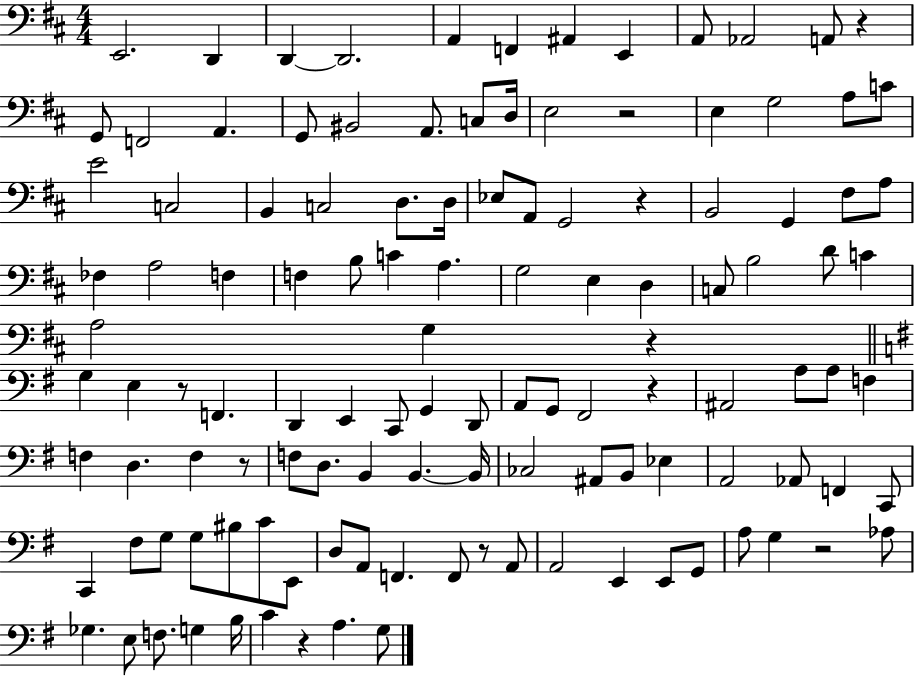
X:1
T:
M:4/4
L:1/8
K:D clef=bass
E,,6 D,,2 | D,,2- D,,6 | A,,2 =F,,2 ^A,,2 E,,2 | A,, _A,,4 =A,, z2 |
G,, =F,,4 A,,3 | G,, ^B,,4 A,,3/2 =C, D,/2 | E,4 z4 | E,2 G,4 A, =C |
E4 =C,4 | B,,2 =C,4 D,3/2 D,/2 | _E, A,, G,,4 z2 | B,,4 G,,2 F, A, |
_F,2 A,4 =F,2 | =F,2 B, =C2 A,3 | G,4 E,2 D,2 | =C, B,4 D =C2 |
A,4 G,2 z2 ||
K:Em clef=bass
G,2 E,2 z =F,,3 | D,,2 E,,2 C,, G,,2 D,, | A,, G,, F,,4 z2 | ^A,,4 =A, =A, =F,2 |
=F,2 D,3 =F,2 z | =F, D,3/2 B,,2 B,,3- B,,/2 | _C,4 ^A,, B,, _E,2 | A,,4 _A,, =F,,2 C,, |
C,,2 F, G, G, ^B, C E,, | D, A,, =F,,3 =F,, z A,, | A,,4 E,,2 E,, G,, | A, G,2 z4 _A, |
_G,3 E, =F,3/2 =G,2 B,/2 | C2 z2 A,3 G, |]